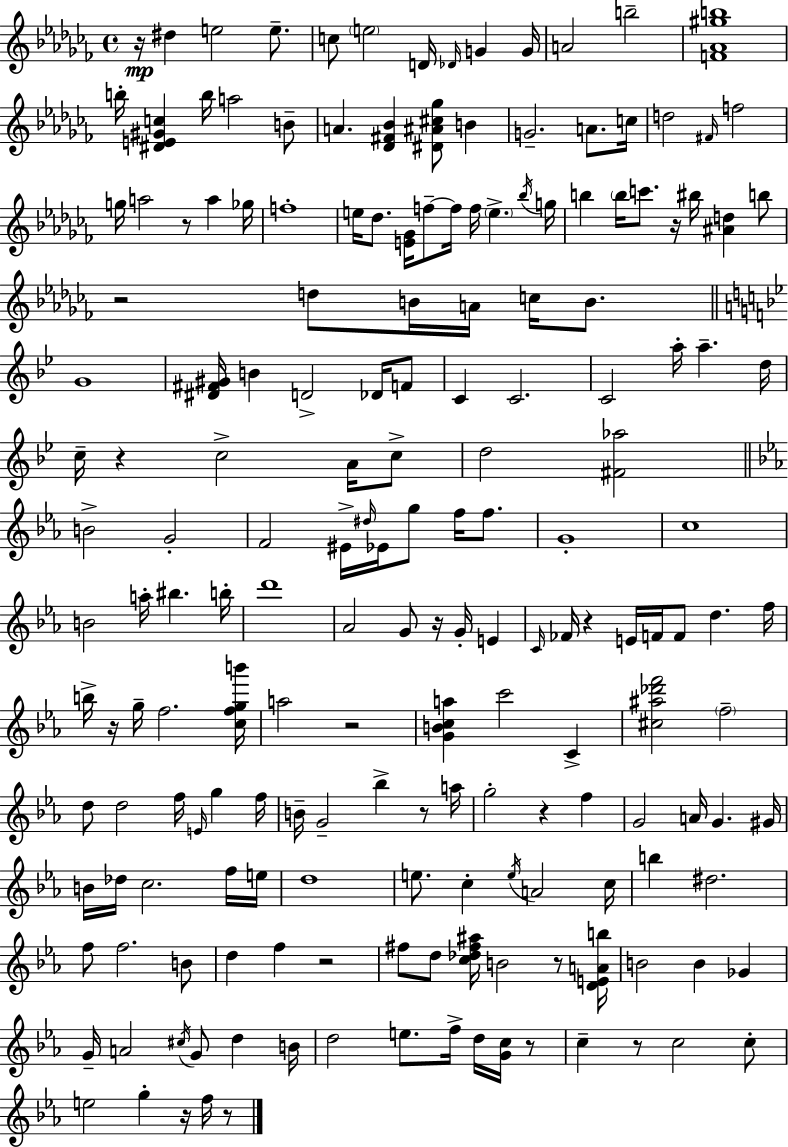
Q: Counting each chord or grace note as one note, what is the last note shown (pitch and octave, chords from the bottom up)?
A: F5